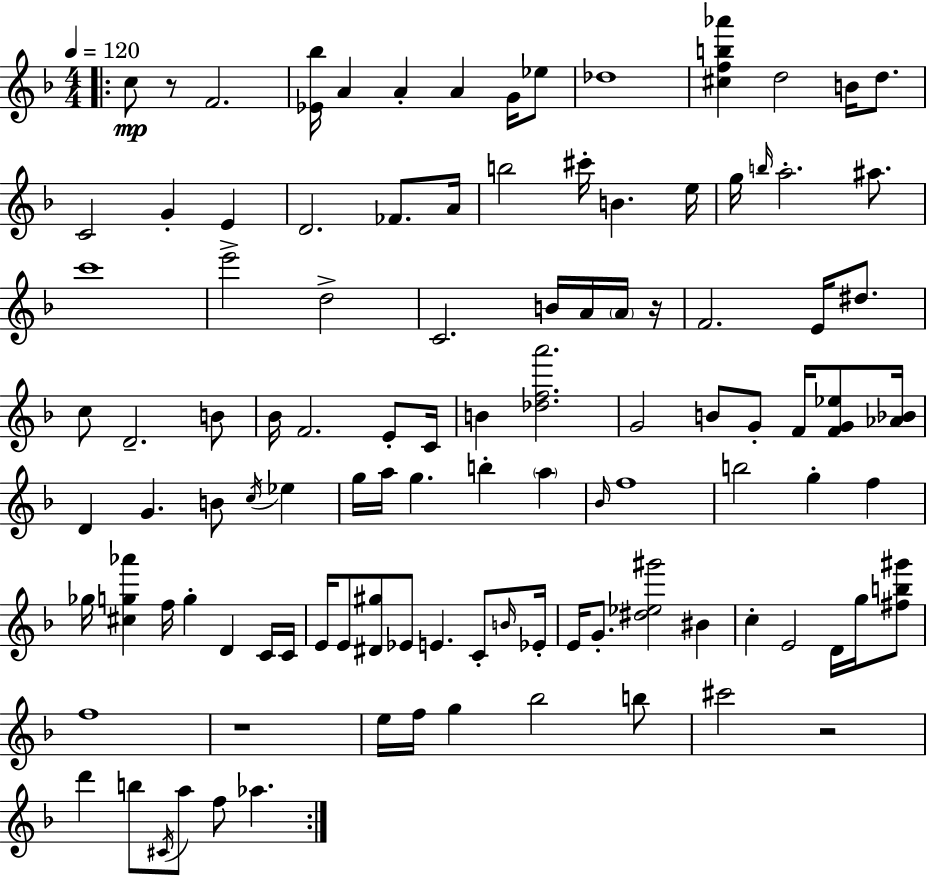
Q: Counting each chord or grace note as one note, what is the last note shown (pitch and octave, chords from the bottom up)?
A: Ab5